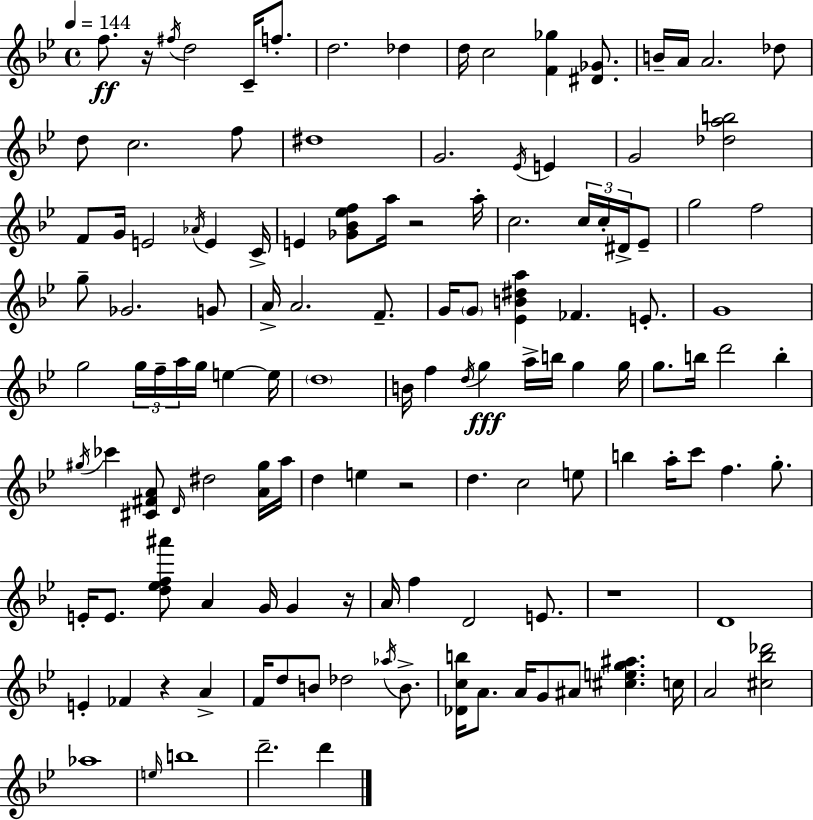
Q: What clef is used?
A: treble